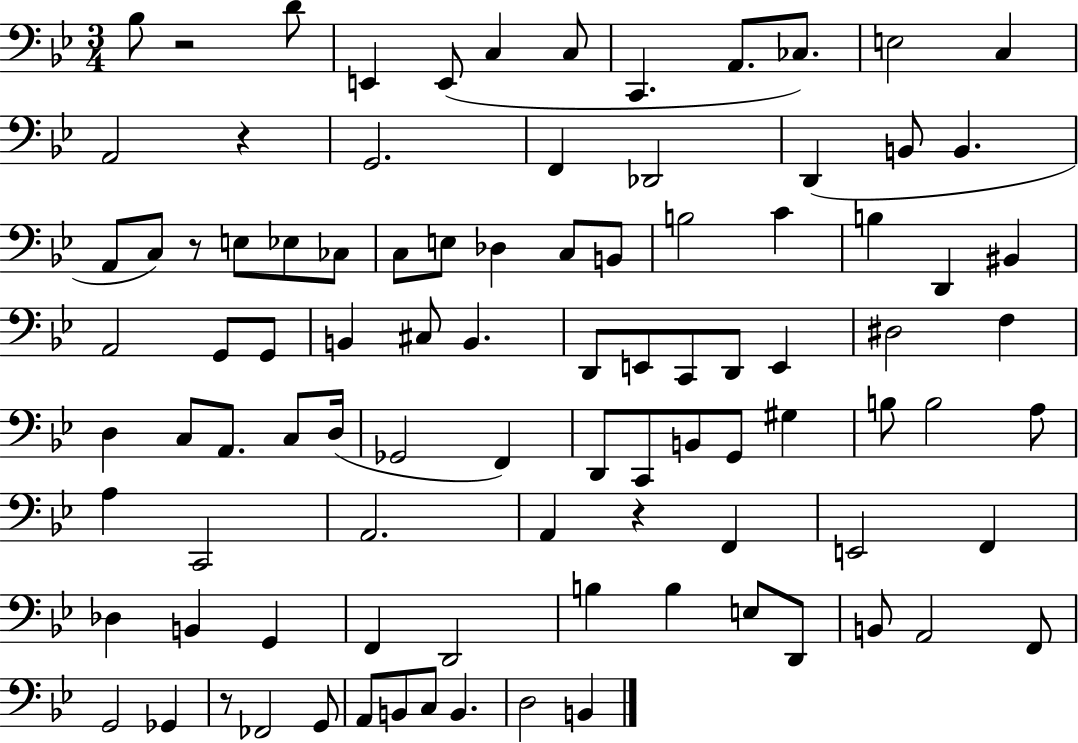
Bb3/e R/h D4/e E2/q E2/e C3/q C3/e C2/q. A2/e. Cb3/e. E3/h C3/q A2/h R/q G2/h. F2/q Db2/h D2/q B2/e B2/q. A2/e C3/e R/e E3/e Eb3/e Cb3/e C3/e E3/e Db3/q C3/e B2/e B3/h C4/q B3/q D2/q B#2/q A2/h G2/e G2/e B2/q C#3/e B2/q. D2/e E2/e C2/e D2/e E2/q D#3/h F3/q D3/q C3/e A2/e. C3/e D3/s Gb2/h F2/q D2/e C2/e B2/e G2/e G#3/q B3/e B3/h A3/e A3/q C2/h A2/h. A2/q R/q F2/q E2/h F2/q Db3/q B2/q G2/q F2/q D2/h B3/q B3/q E3/e D2/e B2/e A2/h F2/e G2/h Gb2/q R/e Fb2/h G2/e A2/e B2/e C3/e B2/q. D3/h B2/q